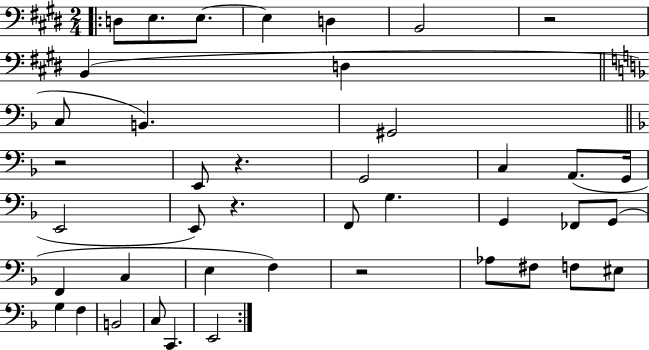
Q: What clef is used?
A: bass